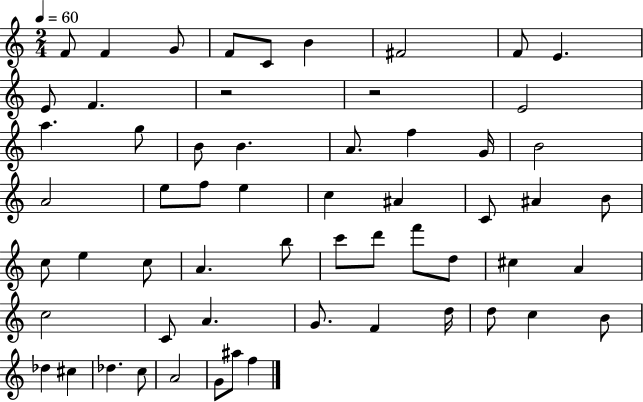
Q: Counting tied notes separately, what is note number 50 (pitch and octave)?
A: Db5